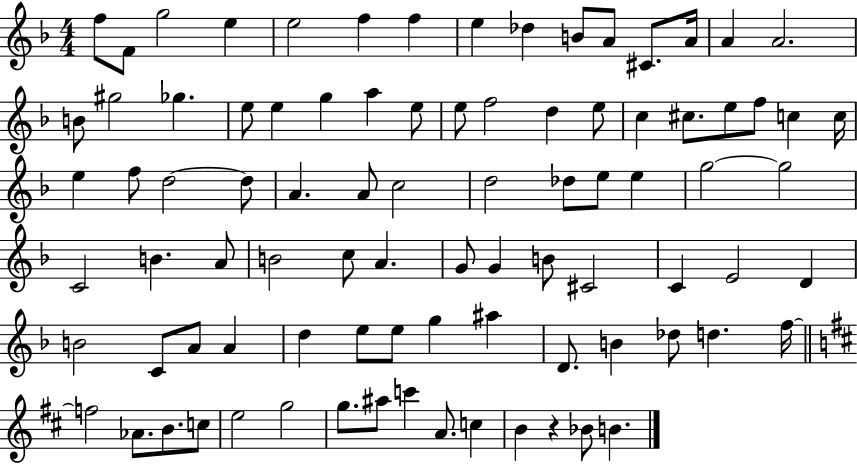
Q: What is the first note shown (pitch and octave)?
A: F5